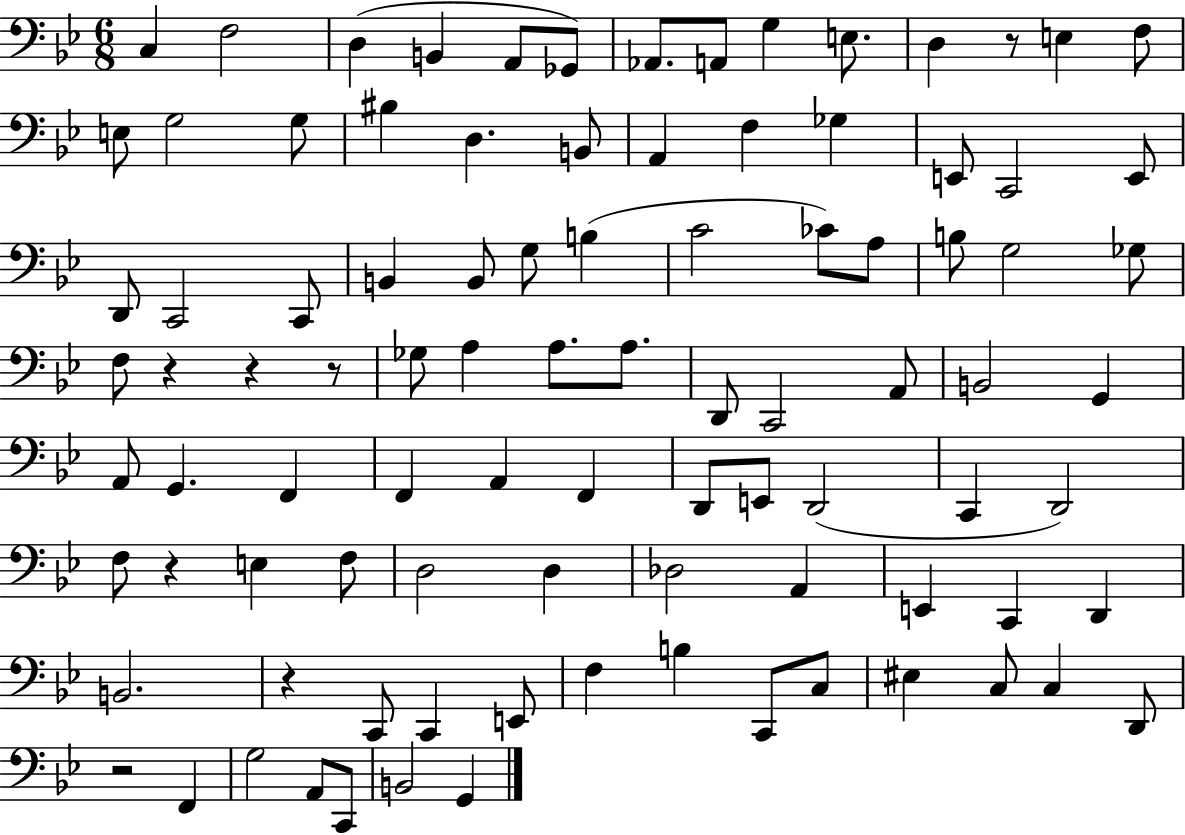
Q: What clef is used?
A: bass